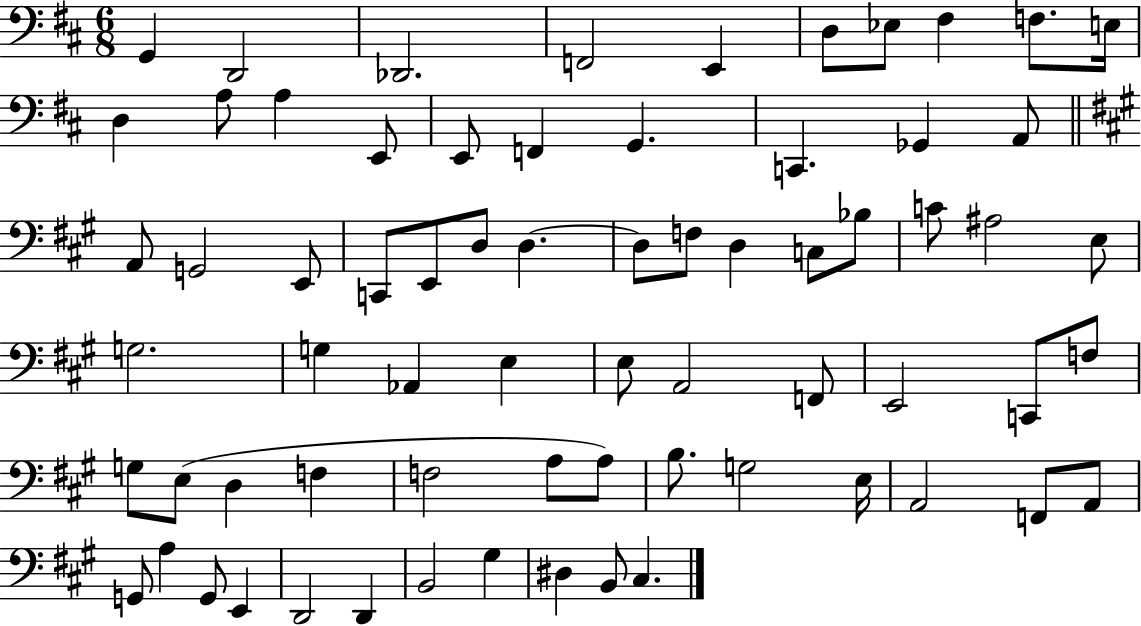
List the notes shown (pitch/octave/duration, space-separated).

G2/q D2/h Db2/h. F2/h E2/q D3/e Eb3/e F#3/q F3/e. E3/s D3/q A3/e A3/q E2/e E2/e F2/q G2/q. C2/q. Gb2/q A2/e A2/e G2/h E2/e C2/e E2/e D3/e D3/q. D3/e F3/e D3/q C3/e Bb3/e C4/e A#3/h E3/e G3/h. G3/q Ab2/q E3/q E3/e A2/h F2/e E2/h C2/e F3/e G3/e E3/e D3/q F3/q F3/h A3/e A3/e B3/e. G3/h E3/s A2/h F2/e A2/e G2/e A3/q G2/e E2/q D2/h D2/q B2/h G#3/q D#3/q B2/e C#3/q.